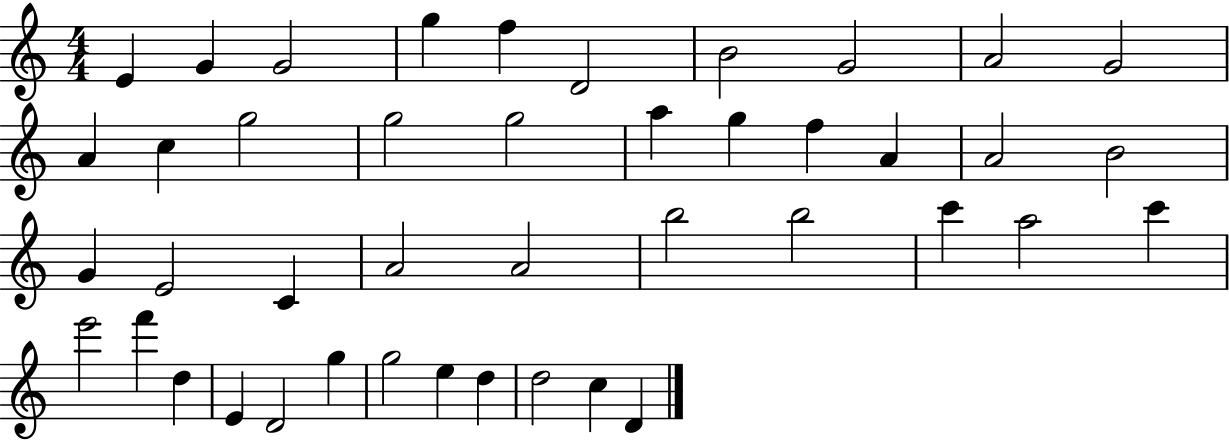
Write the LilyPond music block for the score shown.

{
  \clef treble
  \numericTimeSignature
  \time 4/4
  \key c \major
  e'4 g'4 g'2 | g''4 f''4 d'2 | b'2 g'2 | a'2 g'2 | \break a'4 c''4 g''2 | g''2 g''2 | a''4 g''4 f''4 a'4 | a'2 b'2 | \break g'4 e'2 c'4 | a'2 a'2 | b''2 b''2 | c'''4 a''2 c'''4 | \break e'''2 f'''4 d''4 | e'4 d'2 g''4 | g''2 e''4 d''4 | d''2 c''4 d'4 | \break \bar "|."
}